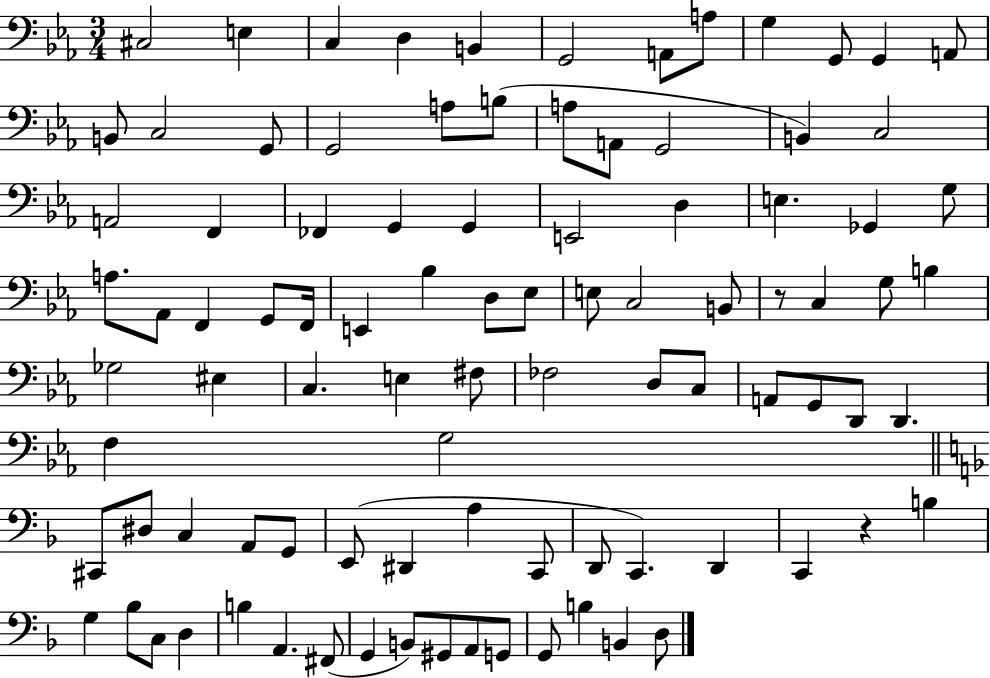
X:1
T:
M:3/4
L:1/8
K:Eb clef=bass
^C,4 =E,2 | C,2 D,2 =B,,2 | G,,4 =A,, =A, | G,2 G,, G,,2 =A,, |
=B,, C,4 G,, | G,,4 =A, (=B, | =A, =A,, G,,4 | =B,,2) C,4 |
=A,,4 F,,2 | _F,,2 G,,2 G,,2 | =E,,4 D,2 | =E,3 _G,,2 =G, |
=A,3/2 _A,, F,,2 G,, F,,/2 | =E,,2 B,2 D, _E, | =E, C,4 =B,, | z C,2 G, =B,2 |
_G,4 ^E,2 | C,3 =E,2 ^F, | _F,4 D, C, | =A,, G,, D,, D,,3 |
F,2 G,4 ||
K:F clef=bass
^C,, ^D, =C,2 A,, G,, | (E,, ^D,,2 A,2 C,, | D,, C,,3) D,,2 | C,,2 z2 =B,2 |
G,2 B, C, D,2 | =B,2 A,,3 (^F,, | G,,2 =B,,) ^G,, A,, =G,, | G,, =B,2 =B,,2 D, |]